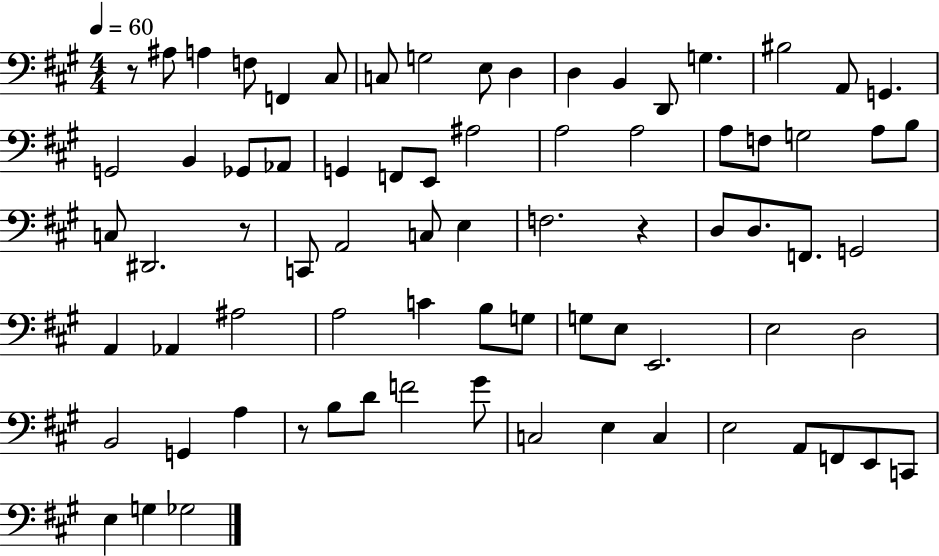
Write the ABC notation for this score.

X:1
T:
M:4/4
L:1/8
Q:1/4=60
K:A clef=bass
z ^A, =A,2 =F, =F,,2 C, | =C, =G,4 E, D,2 | D,2 B,,2 D,, =G,3 | ^B,4 A,, =G,,3 |
=G,,4 B,,2 _G,, _A,, | =G,,2 =F,, E,, ^A,4 | A,4 A,4 | A, =F, =G,4 A, B, |
=C, ^D,,6 z | =C,, A,,4 =C, E,2 | =F,6 z2 | D, D,3/2 =F,,3/2 =G,,4 |
A,,2 _A,,2 ^A,4 | A,4 =C2 B, =G, | =G, E, E,,6 | E,4 D,4 |
B,,4 =G,,2 A,2 | z B, D =F4 G | =C,4 E,2 =C,2 | E,4 A,, =F,, E,, =C,, |
E,2 =G,2 _G,4 |]